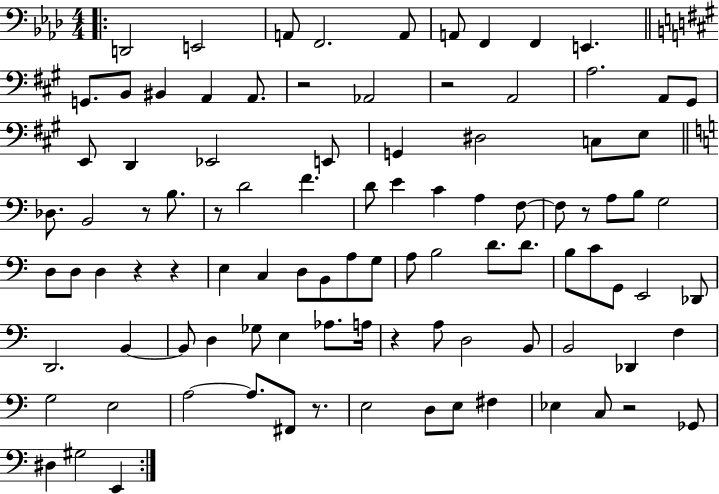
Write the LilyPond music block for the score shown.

{
  \clef bass
  \numericTimeSignature
  \time 4/4
  \key aes \major
  \repeat volta 2 { \bar ".|:" d,2 e,2 | a,8 f,2. a,8 | a,8 f,4 f,4 e,4. | \bar "||" \break \key a \major g,8. b,8 bis,4 a,4 a,8. | r2 aes,2 | r2 a,2 | a2. a,8 gis,8 | \break e,8 d,4 ees,2 e,8 | g,4 dis2 c8 e8 | \bar "||" \break \key a \minor des8. b,2 r8 b8. | r8 d'2 f'4. | d'8 e'4 c'4 a4 f8~ | f8 r8 a8 b8 g2 | \break d8 d8 d4 r4 r4 | e4 c4 d8 b,8 a8 g8 | a8 b2 d'8. d'8. | b8 c'8 g,8 e,2 des,8 | \break d,2. b,4~ | b,8 d4 ges8 e4 aes8. a16 | r4 a8 d2 b,8 | b,2 des,4 f4 | \break g2 e2 | a2~ a8. fis,8 r8. | e2 d8 e8 fis4 | ees4 c8 r2 ges,8 | \break dis4 gis2 e,4 | }
}